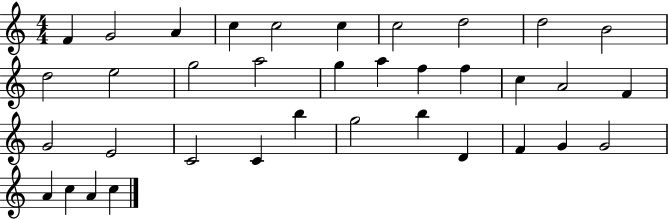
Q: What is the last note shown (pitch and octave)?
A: C5